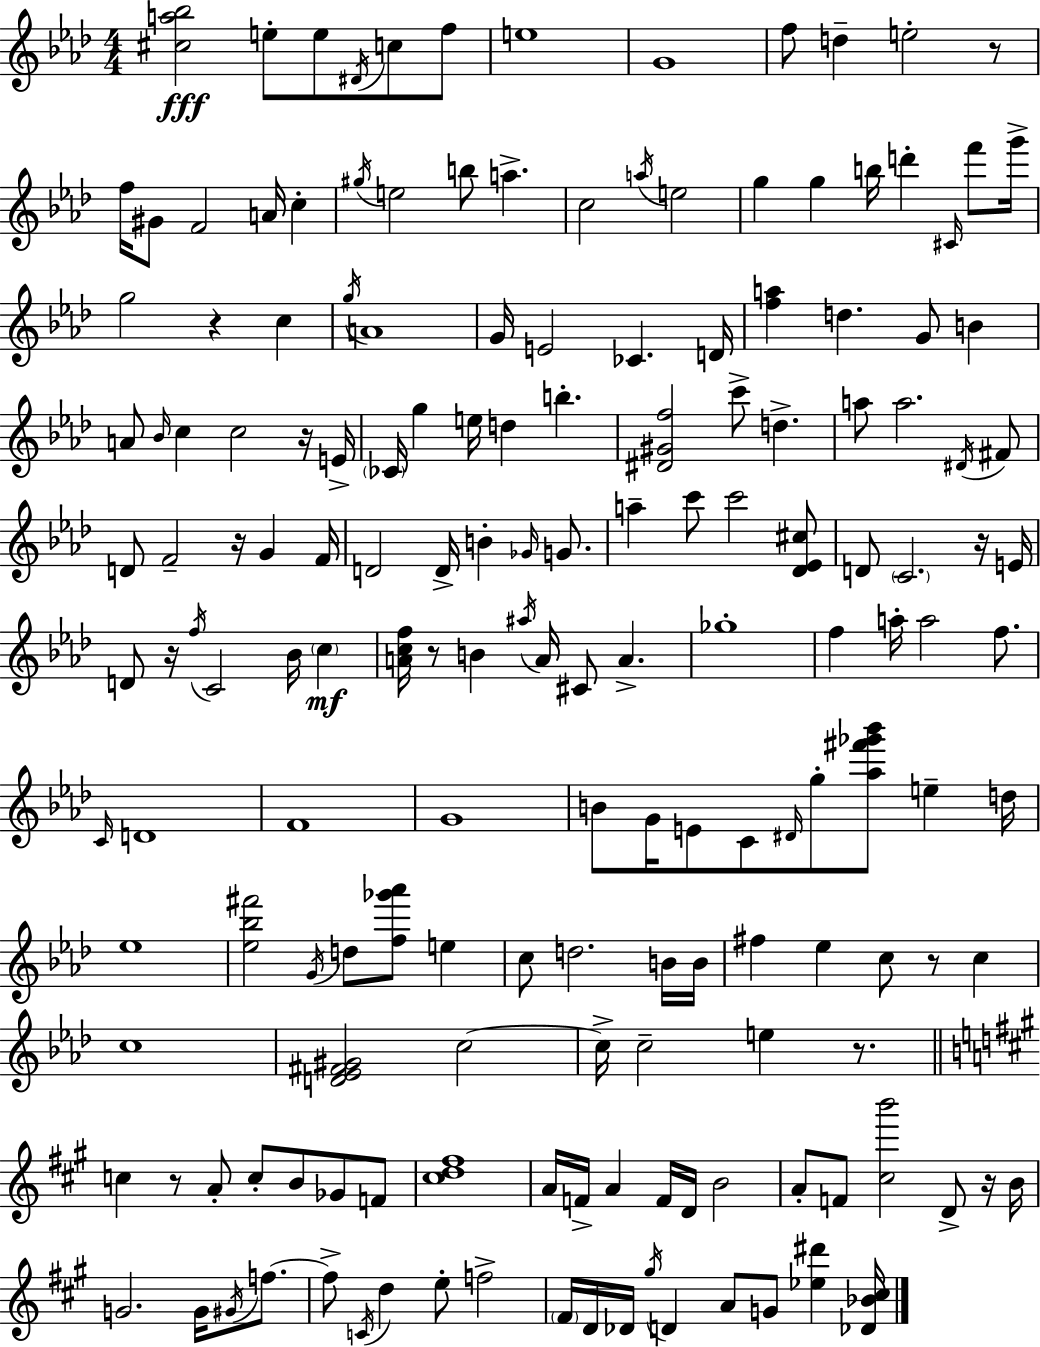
X:1
T:
M:4/4
L:1/8
K:Fm
!fff![^c=ab]4 .=e =e {/^D/2} =c f | =e8 | G8 | f !tenuto!=d2 .=e4 z |
f/2 ^G F4 =A/2 .c2 | {/^g/2} =e4 =b !accent!=a3 | c4 {/=a/2} =e4 | g2 g2 =b/2 .=d'2 {^C/2} f' !accent!g'/2 |
g4 z2 c2 | {/g/2} =A8 | G/2 =E4 _C3 =D/2 | [f=a]2 =d3 G =B2 |
=A {B/2} c2 c4 z/2 !accent!=E/2 | _C/2 g2 =e/2 =d2 .=b3 | [^D^Gf]4 !accent!c' !accent!=d3 | =a =a6 {/^D/2} ^F |
=D !tenuto!F4 z/2 G2 F/2 | =D4 !accent!=D/2 .=B2 {_G/2} =G3/2 | !tenuto!=a2 c' c'4 [DE^c] | =D C6 z/2 =E/2 |
=D z/2 {/f/2} C4 B/2 !mf!c2 | [=Acf]/2 z =B2 {/^a/2} =A/2 ^C !accent!=A3 | ._g8 | f2 .=a/2 =a4 f3/2 |
{C/2} =D8 | F8 | G8 | =B G/2 =E C {^D/2} .g [a^f'_g'_b'] !tenuto!=e2 =d/2 |
e8 | [eb^f']4 {/G/2} =d [=f_g'a'] =e2 | c =d6 =B/2 =B/2 | ^f2 e2 c z c2 |
c8 | [=DE^F^G]4 c4- | !accent!c/2 !tenuto!c4 =e2 z3/2 ||
K:A
=c2 z .A .=c B _G =F | [cdf]8 | A/2 !accent!=F/2 A2 =F/2 D/2 B4 | .A =F [cb']4 !accent!D z/2 B/2 |
=G6 =G/2 {/^G/2} =f3/2- | !accent!=f {/=C/2} d2 .e !accent!=f4 | F/2 D/2 _D/2 {/g/2} =D2 A =G [_e^d']2 [_D_Bc]/2 |]